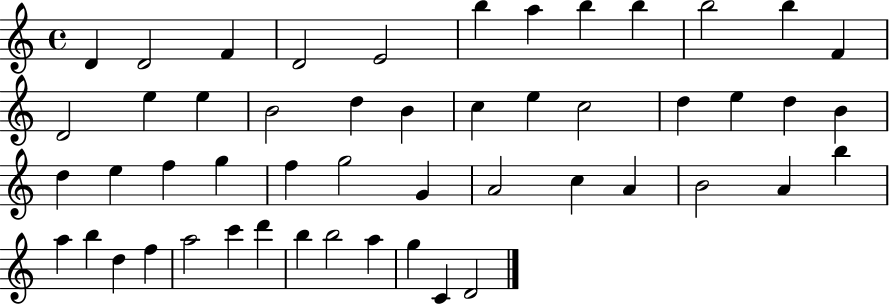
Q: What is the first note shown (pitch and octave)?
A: D4